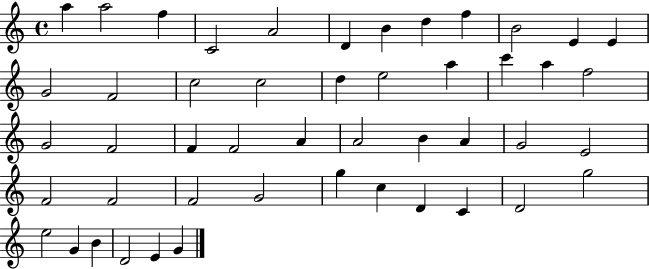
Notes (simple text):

A5/q A5/h F5/q C4/h A4/h D4/q B4/q D5/q F5/q B4/h E4/q E4/q G4/h F4/h C5/h C5/h D5/q E5/h A5/q C6/q A5/q F5/h G4/h F4/h F4/q F4/h A4/q A4/h B4/q A4/q G4/h E4/h F4/h F4/h F4/h G4/h G5/q C5/q D4/q C4/q D4/h G5/h E5/h G4/q B4/q D4/h E4/q G4/q